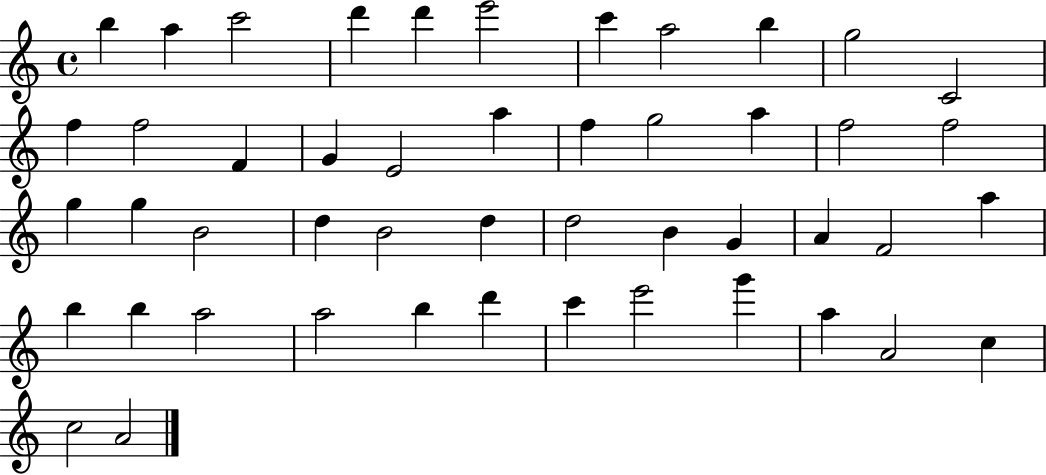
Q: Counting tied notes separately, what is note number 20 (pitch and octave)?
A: A5